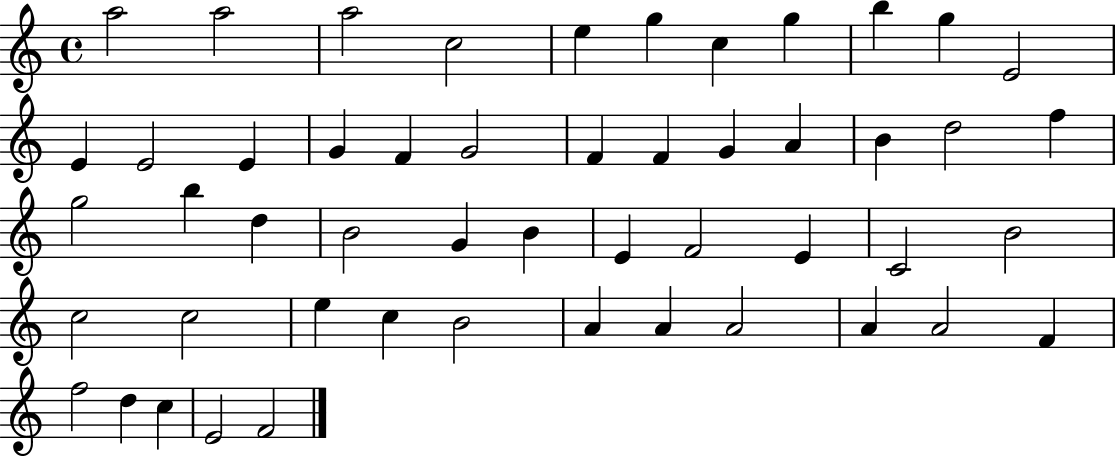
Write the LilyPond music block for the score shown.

{
  \clef treble
  \time 4/4
  \defaultTimeSignature
  \key c \major
  a''2 a''2 | a''2 c''2 | e''4 g''4 c''4 g''4 | b''4 g''4 e'2 | \break e'4 e'2 e'4 | g'4 f'4 g'2 | f'4 f'4 g'4 a'4 | b'4 d''2 f''4 | \break g''2 b''4 d''4 | b'2 g'4 b'4 | e'4 f'2 e'4 | c'2 b'2 | \break c''2 c''2 | e''4 c''4 b'2 | a'4 a'4 a'2 | a'4 a'2 f'4 | \break f''2 d''4 c''4 | e'2 f'2 | \bar "|."
}